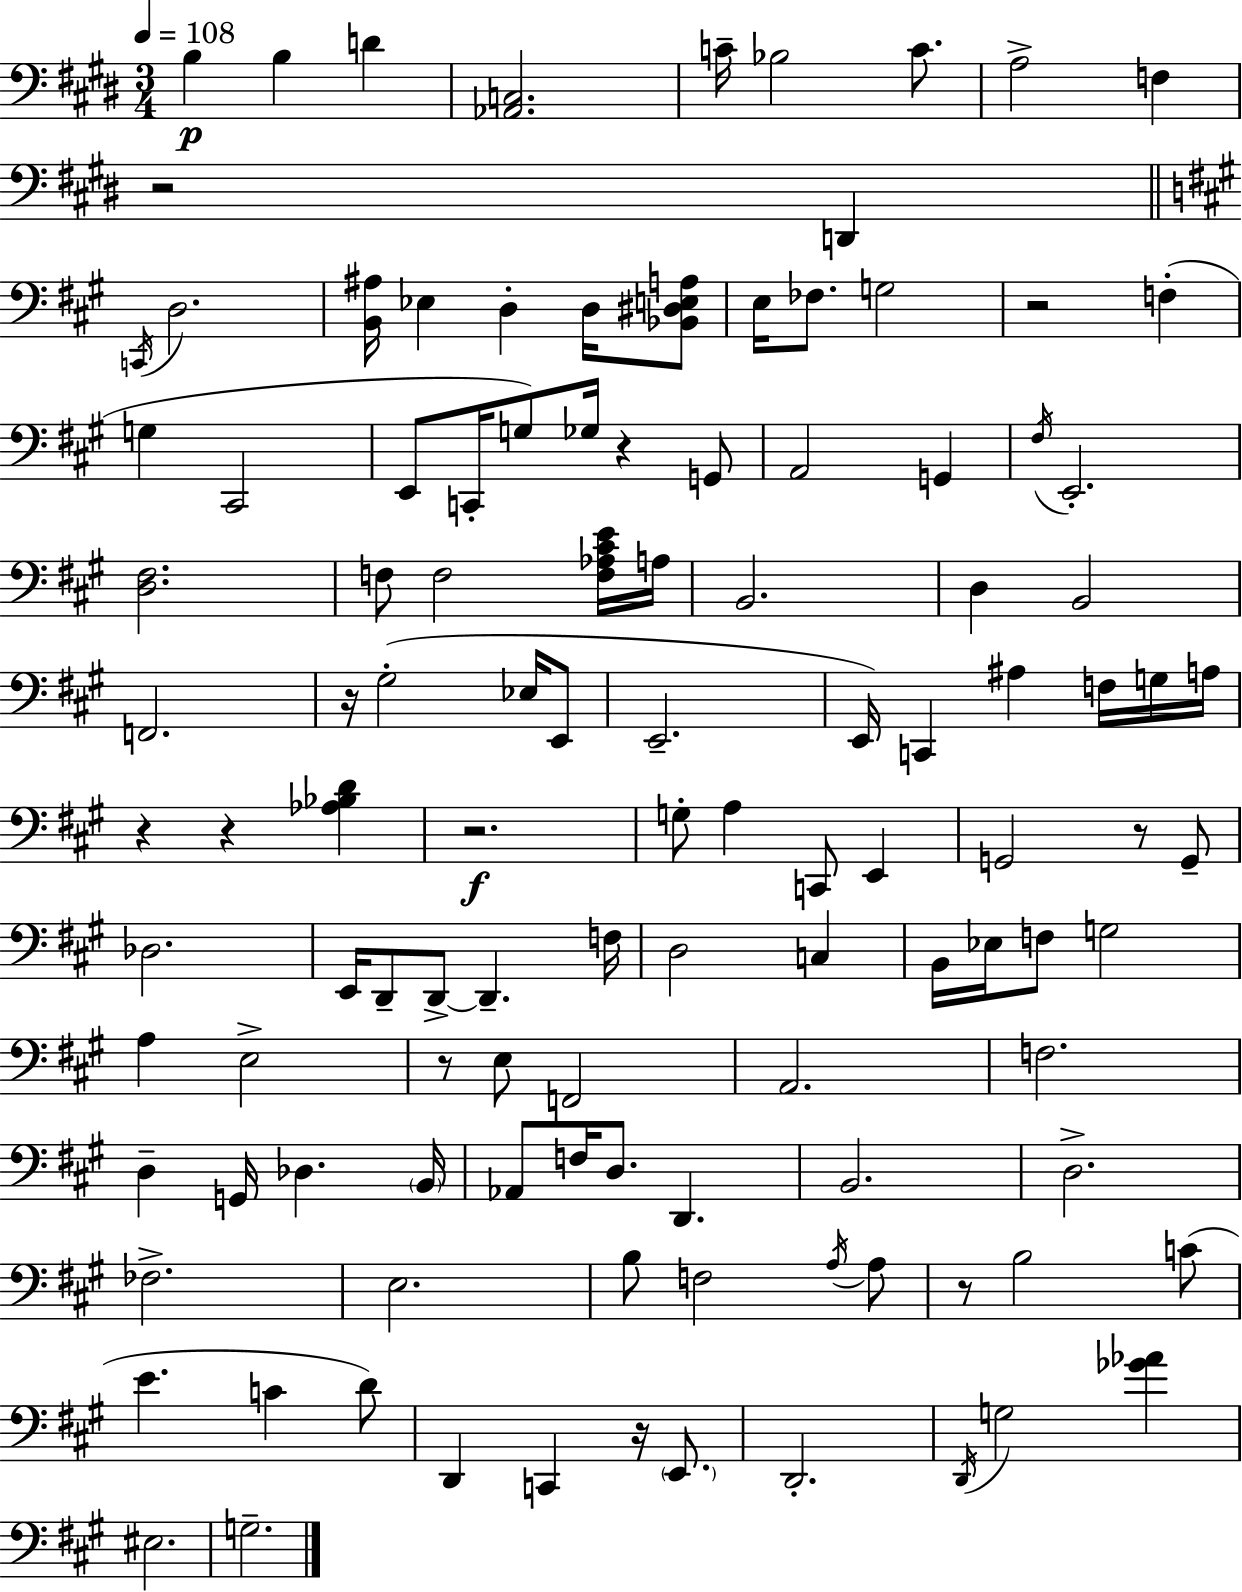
B3/q B3/q D4/q [Ab2,C3]/h. C4/s Bb3/h C4/e. A3/h F3/q R/h D2/q {C2/s} D3/h. [B2,A#3]/s Eb3/q D3/q D3/s [Bb2,D#3,E3,A3]/e E3/s Fb3/e. G3/h R/h F3/q G3/q C#2/h E2/e C2/s G3/e Gb3/s R/q G2/e A2/h G2/q {F#3/s} E2/h. [D3,F#3]/h. F3/e F3/h [F3,Ab3,C#4,E4]/s A3/s B2/h. D3/q B2/h F2/h. R/s G#3/h Eb3/s E2/e E2/h. E2/s C2/q A#3/q F3/s G3/s A3/s R/q R/q [Ab3,Bb3,D4]/q R/h. G3/e A3/q C2/e E2/q G2/h R/e G2/e Db3/h. E2/s D2/e D2/e D2/q. F3/s D3/h C3/q B2/s Eb3/s F3/e G3/h A3/q E3/h R/e E3/e F2/h A2/h. F3/h. D3/q G2/s Db3/q. B2/s Ab2/e F3/s D3/e. D2/q. B2/h. D3/h. Fb3/h. E3/h. B3/e F3/h {A3/s} A3/e R/e B3/h C4/e E4/q. C4/q D4/e D2/q C2/q R/s E2/e. D2/h. {D2/s} G3/h [Gb4,Ab4]/q E#3/h. G3/h.